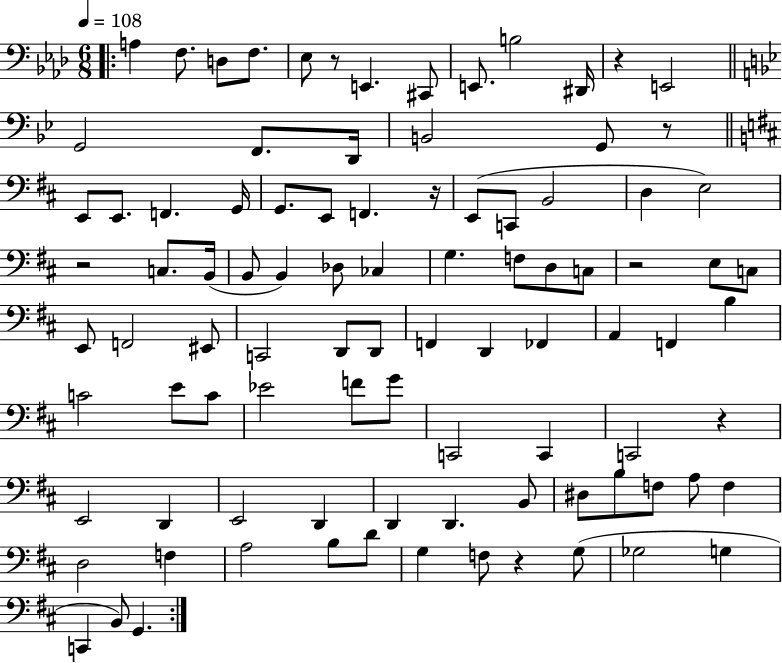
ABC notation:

X:1
T:
M:6/8
L:1/8
Q:1/4=108
K:Ab clef=bass
|: =A,2 F,3/2 =D, F,3/2 | E, z =E,,3 ^C,, | =E,,3/2 =B,4 ^D,,/2 | z2 =E,,4 ||
K:Bb clef=bass
G,,4 F,,3/2 D,,/2 | =B,,4 G,, z ||
K:D clef=bass
E,, E,,3/2 =F,,3 G,,/2 | G,,3/2 E,, =F,,3 z/2 | (E,, =C,, B,,4 | D,2 E,4) |
z4 =C,3/2 (B,,/2 | B,, B,,2) _D, _C,2 | G,3 =F, D, =C, | z4 E, =C, |
E,, =F,,4 ^E,, | =C,,4 D,, D,, | =F,,2 D,,2 _F,,2 | A,,2 =F,,2 B,2 |
=C4 E =C | _E4 =F G | =C,,4 =C,,2 | =C,,4 z2 |
E,,4 D,,2 | E,,4 D,,2 | D,,2 D,,3 B,, | ^D, B, =F, A, =F,2 |
D,4 =F,2 | A,4 B, D | G,2 =F, z2 (G, | _G,4 =G,2 |
=C,,2 B,,) G,,3 :|